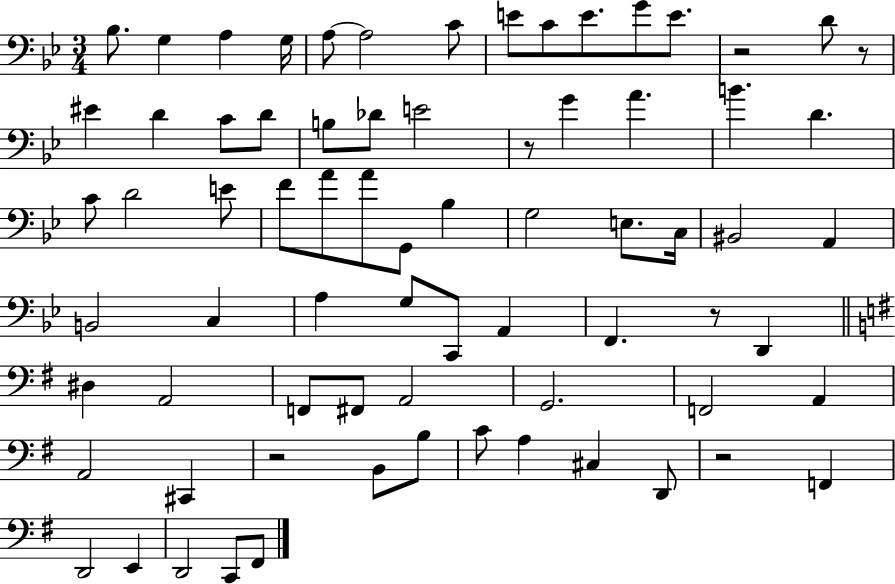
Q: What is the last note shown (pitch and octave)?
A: F#2